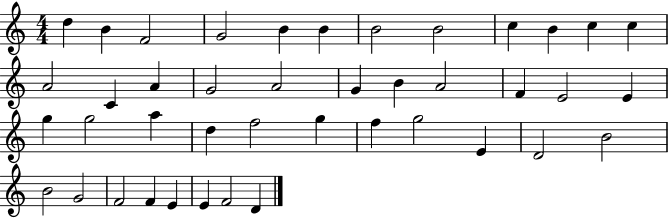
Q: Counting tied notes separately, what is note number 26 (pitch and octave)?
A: A5